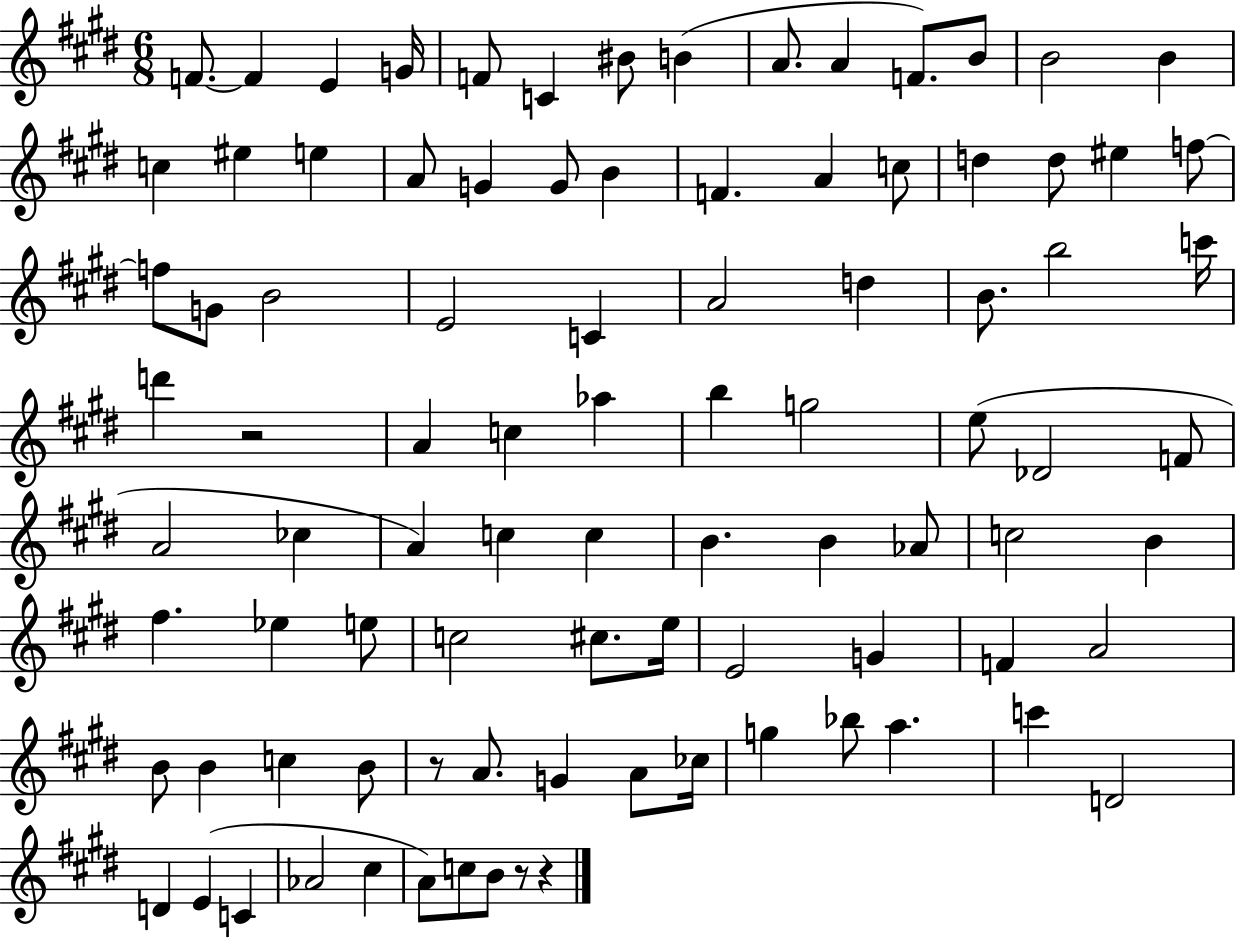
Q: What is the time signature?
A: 6/8